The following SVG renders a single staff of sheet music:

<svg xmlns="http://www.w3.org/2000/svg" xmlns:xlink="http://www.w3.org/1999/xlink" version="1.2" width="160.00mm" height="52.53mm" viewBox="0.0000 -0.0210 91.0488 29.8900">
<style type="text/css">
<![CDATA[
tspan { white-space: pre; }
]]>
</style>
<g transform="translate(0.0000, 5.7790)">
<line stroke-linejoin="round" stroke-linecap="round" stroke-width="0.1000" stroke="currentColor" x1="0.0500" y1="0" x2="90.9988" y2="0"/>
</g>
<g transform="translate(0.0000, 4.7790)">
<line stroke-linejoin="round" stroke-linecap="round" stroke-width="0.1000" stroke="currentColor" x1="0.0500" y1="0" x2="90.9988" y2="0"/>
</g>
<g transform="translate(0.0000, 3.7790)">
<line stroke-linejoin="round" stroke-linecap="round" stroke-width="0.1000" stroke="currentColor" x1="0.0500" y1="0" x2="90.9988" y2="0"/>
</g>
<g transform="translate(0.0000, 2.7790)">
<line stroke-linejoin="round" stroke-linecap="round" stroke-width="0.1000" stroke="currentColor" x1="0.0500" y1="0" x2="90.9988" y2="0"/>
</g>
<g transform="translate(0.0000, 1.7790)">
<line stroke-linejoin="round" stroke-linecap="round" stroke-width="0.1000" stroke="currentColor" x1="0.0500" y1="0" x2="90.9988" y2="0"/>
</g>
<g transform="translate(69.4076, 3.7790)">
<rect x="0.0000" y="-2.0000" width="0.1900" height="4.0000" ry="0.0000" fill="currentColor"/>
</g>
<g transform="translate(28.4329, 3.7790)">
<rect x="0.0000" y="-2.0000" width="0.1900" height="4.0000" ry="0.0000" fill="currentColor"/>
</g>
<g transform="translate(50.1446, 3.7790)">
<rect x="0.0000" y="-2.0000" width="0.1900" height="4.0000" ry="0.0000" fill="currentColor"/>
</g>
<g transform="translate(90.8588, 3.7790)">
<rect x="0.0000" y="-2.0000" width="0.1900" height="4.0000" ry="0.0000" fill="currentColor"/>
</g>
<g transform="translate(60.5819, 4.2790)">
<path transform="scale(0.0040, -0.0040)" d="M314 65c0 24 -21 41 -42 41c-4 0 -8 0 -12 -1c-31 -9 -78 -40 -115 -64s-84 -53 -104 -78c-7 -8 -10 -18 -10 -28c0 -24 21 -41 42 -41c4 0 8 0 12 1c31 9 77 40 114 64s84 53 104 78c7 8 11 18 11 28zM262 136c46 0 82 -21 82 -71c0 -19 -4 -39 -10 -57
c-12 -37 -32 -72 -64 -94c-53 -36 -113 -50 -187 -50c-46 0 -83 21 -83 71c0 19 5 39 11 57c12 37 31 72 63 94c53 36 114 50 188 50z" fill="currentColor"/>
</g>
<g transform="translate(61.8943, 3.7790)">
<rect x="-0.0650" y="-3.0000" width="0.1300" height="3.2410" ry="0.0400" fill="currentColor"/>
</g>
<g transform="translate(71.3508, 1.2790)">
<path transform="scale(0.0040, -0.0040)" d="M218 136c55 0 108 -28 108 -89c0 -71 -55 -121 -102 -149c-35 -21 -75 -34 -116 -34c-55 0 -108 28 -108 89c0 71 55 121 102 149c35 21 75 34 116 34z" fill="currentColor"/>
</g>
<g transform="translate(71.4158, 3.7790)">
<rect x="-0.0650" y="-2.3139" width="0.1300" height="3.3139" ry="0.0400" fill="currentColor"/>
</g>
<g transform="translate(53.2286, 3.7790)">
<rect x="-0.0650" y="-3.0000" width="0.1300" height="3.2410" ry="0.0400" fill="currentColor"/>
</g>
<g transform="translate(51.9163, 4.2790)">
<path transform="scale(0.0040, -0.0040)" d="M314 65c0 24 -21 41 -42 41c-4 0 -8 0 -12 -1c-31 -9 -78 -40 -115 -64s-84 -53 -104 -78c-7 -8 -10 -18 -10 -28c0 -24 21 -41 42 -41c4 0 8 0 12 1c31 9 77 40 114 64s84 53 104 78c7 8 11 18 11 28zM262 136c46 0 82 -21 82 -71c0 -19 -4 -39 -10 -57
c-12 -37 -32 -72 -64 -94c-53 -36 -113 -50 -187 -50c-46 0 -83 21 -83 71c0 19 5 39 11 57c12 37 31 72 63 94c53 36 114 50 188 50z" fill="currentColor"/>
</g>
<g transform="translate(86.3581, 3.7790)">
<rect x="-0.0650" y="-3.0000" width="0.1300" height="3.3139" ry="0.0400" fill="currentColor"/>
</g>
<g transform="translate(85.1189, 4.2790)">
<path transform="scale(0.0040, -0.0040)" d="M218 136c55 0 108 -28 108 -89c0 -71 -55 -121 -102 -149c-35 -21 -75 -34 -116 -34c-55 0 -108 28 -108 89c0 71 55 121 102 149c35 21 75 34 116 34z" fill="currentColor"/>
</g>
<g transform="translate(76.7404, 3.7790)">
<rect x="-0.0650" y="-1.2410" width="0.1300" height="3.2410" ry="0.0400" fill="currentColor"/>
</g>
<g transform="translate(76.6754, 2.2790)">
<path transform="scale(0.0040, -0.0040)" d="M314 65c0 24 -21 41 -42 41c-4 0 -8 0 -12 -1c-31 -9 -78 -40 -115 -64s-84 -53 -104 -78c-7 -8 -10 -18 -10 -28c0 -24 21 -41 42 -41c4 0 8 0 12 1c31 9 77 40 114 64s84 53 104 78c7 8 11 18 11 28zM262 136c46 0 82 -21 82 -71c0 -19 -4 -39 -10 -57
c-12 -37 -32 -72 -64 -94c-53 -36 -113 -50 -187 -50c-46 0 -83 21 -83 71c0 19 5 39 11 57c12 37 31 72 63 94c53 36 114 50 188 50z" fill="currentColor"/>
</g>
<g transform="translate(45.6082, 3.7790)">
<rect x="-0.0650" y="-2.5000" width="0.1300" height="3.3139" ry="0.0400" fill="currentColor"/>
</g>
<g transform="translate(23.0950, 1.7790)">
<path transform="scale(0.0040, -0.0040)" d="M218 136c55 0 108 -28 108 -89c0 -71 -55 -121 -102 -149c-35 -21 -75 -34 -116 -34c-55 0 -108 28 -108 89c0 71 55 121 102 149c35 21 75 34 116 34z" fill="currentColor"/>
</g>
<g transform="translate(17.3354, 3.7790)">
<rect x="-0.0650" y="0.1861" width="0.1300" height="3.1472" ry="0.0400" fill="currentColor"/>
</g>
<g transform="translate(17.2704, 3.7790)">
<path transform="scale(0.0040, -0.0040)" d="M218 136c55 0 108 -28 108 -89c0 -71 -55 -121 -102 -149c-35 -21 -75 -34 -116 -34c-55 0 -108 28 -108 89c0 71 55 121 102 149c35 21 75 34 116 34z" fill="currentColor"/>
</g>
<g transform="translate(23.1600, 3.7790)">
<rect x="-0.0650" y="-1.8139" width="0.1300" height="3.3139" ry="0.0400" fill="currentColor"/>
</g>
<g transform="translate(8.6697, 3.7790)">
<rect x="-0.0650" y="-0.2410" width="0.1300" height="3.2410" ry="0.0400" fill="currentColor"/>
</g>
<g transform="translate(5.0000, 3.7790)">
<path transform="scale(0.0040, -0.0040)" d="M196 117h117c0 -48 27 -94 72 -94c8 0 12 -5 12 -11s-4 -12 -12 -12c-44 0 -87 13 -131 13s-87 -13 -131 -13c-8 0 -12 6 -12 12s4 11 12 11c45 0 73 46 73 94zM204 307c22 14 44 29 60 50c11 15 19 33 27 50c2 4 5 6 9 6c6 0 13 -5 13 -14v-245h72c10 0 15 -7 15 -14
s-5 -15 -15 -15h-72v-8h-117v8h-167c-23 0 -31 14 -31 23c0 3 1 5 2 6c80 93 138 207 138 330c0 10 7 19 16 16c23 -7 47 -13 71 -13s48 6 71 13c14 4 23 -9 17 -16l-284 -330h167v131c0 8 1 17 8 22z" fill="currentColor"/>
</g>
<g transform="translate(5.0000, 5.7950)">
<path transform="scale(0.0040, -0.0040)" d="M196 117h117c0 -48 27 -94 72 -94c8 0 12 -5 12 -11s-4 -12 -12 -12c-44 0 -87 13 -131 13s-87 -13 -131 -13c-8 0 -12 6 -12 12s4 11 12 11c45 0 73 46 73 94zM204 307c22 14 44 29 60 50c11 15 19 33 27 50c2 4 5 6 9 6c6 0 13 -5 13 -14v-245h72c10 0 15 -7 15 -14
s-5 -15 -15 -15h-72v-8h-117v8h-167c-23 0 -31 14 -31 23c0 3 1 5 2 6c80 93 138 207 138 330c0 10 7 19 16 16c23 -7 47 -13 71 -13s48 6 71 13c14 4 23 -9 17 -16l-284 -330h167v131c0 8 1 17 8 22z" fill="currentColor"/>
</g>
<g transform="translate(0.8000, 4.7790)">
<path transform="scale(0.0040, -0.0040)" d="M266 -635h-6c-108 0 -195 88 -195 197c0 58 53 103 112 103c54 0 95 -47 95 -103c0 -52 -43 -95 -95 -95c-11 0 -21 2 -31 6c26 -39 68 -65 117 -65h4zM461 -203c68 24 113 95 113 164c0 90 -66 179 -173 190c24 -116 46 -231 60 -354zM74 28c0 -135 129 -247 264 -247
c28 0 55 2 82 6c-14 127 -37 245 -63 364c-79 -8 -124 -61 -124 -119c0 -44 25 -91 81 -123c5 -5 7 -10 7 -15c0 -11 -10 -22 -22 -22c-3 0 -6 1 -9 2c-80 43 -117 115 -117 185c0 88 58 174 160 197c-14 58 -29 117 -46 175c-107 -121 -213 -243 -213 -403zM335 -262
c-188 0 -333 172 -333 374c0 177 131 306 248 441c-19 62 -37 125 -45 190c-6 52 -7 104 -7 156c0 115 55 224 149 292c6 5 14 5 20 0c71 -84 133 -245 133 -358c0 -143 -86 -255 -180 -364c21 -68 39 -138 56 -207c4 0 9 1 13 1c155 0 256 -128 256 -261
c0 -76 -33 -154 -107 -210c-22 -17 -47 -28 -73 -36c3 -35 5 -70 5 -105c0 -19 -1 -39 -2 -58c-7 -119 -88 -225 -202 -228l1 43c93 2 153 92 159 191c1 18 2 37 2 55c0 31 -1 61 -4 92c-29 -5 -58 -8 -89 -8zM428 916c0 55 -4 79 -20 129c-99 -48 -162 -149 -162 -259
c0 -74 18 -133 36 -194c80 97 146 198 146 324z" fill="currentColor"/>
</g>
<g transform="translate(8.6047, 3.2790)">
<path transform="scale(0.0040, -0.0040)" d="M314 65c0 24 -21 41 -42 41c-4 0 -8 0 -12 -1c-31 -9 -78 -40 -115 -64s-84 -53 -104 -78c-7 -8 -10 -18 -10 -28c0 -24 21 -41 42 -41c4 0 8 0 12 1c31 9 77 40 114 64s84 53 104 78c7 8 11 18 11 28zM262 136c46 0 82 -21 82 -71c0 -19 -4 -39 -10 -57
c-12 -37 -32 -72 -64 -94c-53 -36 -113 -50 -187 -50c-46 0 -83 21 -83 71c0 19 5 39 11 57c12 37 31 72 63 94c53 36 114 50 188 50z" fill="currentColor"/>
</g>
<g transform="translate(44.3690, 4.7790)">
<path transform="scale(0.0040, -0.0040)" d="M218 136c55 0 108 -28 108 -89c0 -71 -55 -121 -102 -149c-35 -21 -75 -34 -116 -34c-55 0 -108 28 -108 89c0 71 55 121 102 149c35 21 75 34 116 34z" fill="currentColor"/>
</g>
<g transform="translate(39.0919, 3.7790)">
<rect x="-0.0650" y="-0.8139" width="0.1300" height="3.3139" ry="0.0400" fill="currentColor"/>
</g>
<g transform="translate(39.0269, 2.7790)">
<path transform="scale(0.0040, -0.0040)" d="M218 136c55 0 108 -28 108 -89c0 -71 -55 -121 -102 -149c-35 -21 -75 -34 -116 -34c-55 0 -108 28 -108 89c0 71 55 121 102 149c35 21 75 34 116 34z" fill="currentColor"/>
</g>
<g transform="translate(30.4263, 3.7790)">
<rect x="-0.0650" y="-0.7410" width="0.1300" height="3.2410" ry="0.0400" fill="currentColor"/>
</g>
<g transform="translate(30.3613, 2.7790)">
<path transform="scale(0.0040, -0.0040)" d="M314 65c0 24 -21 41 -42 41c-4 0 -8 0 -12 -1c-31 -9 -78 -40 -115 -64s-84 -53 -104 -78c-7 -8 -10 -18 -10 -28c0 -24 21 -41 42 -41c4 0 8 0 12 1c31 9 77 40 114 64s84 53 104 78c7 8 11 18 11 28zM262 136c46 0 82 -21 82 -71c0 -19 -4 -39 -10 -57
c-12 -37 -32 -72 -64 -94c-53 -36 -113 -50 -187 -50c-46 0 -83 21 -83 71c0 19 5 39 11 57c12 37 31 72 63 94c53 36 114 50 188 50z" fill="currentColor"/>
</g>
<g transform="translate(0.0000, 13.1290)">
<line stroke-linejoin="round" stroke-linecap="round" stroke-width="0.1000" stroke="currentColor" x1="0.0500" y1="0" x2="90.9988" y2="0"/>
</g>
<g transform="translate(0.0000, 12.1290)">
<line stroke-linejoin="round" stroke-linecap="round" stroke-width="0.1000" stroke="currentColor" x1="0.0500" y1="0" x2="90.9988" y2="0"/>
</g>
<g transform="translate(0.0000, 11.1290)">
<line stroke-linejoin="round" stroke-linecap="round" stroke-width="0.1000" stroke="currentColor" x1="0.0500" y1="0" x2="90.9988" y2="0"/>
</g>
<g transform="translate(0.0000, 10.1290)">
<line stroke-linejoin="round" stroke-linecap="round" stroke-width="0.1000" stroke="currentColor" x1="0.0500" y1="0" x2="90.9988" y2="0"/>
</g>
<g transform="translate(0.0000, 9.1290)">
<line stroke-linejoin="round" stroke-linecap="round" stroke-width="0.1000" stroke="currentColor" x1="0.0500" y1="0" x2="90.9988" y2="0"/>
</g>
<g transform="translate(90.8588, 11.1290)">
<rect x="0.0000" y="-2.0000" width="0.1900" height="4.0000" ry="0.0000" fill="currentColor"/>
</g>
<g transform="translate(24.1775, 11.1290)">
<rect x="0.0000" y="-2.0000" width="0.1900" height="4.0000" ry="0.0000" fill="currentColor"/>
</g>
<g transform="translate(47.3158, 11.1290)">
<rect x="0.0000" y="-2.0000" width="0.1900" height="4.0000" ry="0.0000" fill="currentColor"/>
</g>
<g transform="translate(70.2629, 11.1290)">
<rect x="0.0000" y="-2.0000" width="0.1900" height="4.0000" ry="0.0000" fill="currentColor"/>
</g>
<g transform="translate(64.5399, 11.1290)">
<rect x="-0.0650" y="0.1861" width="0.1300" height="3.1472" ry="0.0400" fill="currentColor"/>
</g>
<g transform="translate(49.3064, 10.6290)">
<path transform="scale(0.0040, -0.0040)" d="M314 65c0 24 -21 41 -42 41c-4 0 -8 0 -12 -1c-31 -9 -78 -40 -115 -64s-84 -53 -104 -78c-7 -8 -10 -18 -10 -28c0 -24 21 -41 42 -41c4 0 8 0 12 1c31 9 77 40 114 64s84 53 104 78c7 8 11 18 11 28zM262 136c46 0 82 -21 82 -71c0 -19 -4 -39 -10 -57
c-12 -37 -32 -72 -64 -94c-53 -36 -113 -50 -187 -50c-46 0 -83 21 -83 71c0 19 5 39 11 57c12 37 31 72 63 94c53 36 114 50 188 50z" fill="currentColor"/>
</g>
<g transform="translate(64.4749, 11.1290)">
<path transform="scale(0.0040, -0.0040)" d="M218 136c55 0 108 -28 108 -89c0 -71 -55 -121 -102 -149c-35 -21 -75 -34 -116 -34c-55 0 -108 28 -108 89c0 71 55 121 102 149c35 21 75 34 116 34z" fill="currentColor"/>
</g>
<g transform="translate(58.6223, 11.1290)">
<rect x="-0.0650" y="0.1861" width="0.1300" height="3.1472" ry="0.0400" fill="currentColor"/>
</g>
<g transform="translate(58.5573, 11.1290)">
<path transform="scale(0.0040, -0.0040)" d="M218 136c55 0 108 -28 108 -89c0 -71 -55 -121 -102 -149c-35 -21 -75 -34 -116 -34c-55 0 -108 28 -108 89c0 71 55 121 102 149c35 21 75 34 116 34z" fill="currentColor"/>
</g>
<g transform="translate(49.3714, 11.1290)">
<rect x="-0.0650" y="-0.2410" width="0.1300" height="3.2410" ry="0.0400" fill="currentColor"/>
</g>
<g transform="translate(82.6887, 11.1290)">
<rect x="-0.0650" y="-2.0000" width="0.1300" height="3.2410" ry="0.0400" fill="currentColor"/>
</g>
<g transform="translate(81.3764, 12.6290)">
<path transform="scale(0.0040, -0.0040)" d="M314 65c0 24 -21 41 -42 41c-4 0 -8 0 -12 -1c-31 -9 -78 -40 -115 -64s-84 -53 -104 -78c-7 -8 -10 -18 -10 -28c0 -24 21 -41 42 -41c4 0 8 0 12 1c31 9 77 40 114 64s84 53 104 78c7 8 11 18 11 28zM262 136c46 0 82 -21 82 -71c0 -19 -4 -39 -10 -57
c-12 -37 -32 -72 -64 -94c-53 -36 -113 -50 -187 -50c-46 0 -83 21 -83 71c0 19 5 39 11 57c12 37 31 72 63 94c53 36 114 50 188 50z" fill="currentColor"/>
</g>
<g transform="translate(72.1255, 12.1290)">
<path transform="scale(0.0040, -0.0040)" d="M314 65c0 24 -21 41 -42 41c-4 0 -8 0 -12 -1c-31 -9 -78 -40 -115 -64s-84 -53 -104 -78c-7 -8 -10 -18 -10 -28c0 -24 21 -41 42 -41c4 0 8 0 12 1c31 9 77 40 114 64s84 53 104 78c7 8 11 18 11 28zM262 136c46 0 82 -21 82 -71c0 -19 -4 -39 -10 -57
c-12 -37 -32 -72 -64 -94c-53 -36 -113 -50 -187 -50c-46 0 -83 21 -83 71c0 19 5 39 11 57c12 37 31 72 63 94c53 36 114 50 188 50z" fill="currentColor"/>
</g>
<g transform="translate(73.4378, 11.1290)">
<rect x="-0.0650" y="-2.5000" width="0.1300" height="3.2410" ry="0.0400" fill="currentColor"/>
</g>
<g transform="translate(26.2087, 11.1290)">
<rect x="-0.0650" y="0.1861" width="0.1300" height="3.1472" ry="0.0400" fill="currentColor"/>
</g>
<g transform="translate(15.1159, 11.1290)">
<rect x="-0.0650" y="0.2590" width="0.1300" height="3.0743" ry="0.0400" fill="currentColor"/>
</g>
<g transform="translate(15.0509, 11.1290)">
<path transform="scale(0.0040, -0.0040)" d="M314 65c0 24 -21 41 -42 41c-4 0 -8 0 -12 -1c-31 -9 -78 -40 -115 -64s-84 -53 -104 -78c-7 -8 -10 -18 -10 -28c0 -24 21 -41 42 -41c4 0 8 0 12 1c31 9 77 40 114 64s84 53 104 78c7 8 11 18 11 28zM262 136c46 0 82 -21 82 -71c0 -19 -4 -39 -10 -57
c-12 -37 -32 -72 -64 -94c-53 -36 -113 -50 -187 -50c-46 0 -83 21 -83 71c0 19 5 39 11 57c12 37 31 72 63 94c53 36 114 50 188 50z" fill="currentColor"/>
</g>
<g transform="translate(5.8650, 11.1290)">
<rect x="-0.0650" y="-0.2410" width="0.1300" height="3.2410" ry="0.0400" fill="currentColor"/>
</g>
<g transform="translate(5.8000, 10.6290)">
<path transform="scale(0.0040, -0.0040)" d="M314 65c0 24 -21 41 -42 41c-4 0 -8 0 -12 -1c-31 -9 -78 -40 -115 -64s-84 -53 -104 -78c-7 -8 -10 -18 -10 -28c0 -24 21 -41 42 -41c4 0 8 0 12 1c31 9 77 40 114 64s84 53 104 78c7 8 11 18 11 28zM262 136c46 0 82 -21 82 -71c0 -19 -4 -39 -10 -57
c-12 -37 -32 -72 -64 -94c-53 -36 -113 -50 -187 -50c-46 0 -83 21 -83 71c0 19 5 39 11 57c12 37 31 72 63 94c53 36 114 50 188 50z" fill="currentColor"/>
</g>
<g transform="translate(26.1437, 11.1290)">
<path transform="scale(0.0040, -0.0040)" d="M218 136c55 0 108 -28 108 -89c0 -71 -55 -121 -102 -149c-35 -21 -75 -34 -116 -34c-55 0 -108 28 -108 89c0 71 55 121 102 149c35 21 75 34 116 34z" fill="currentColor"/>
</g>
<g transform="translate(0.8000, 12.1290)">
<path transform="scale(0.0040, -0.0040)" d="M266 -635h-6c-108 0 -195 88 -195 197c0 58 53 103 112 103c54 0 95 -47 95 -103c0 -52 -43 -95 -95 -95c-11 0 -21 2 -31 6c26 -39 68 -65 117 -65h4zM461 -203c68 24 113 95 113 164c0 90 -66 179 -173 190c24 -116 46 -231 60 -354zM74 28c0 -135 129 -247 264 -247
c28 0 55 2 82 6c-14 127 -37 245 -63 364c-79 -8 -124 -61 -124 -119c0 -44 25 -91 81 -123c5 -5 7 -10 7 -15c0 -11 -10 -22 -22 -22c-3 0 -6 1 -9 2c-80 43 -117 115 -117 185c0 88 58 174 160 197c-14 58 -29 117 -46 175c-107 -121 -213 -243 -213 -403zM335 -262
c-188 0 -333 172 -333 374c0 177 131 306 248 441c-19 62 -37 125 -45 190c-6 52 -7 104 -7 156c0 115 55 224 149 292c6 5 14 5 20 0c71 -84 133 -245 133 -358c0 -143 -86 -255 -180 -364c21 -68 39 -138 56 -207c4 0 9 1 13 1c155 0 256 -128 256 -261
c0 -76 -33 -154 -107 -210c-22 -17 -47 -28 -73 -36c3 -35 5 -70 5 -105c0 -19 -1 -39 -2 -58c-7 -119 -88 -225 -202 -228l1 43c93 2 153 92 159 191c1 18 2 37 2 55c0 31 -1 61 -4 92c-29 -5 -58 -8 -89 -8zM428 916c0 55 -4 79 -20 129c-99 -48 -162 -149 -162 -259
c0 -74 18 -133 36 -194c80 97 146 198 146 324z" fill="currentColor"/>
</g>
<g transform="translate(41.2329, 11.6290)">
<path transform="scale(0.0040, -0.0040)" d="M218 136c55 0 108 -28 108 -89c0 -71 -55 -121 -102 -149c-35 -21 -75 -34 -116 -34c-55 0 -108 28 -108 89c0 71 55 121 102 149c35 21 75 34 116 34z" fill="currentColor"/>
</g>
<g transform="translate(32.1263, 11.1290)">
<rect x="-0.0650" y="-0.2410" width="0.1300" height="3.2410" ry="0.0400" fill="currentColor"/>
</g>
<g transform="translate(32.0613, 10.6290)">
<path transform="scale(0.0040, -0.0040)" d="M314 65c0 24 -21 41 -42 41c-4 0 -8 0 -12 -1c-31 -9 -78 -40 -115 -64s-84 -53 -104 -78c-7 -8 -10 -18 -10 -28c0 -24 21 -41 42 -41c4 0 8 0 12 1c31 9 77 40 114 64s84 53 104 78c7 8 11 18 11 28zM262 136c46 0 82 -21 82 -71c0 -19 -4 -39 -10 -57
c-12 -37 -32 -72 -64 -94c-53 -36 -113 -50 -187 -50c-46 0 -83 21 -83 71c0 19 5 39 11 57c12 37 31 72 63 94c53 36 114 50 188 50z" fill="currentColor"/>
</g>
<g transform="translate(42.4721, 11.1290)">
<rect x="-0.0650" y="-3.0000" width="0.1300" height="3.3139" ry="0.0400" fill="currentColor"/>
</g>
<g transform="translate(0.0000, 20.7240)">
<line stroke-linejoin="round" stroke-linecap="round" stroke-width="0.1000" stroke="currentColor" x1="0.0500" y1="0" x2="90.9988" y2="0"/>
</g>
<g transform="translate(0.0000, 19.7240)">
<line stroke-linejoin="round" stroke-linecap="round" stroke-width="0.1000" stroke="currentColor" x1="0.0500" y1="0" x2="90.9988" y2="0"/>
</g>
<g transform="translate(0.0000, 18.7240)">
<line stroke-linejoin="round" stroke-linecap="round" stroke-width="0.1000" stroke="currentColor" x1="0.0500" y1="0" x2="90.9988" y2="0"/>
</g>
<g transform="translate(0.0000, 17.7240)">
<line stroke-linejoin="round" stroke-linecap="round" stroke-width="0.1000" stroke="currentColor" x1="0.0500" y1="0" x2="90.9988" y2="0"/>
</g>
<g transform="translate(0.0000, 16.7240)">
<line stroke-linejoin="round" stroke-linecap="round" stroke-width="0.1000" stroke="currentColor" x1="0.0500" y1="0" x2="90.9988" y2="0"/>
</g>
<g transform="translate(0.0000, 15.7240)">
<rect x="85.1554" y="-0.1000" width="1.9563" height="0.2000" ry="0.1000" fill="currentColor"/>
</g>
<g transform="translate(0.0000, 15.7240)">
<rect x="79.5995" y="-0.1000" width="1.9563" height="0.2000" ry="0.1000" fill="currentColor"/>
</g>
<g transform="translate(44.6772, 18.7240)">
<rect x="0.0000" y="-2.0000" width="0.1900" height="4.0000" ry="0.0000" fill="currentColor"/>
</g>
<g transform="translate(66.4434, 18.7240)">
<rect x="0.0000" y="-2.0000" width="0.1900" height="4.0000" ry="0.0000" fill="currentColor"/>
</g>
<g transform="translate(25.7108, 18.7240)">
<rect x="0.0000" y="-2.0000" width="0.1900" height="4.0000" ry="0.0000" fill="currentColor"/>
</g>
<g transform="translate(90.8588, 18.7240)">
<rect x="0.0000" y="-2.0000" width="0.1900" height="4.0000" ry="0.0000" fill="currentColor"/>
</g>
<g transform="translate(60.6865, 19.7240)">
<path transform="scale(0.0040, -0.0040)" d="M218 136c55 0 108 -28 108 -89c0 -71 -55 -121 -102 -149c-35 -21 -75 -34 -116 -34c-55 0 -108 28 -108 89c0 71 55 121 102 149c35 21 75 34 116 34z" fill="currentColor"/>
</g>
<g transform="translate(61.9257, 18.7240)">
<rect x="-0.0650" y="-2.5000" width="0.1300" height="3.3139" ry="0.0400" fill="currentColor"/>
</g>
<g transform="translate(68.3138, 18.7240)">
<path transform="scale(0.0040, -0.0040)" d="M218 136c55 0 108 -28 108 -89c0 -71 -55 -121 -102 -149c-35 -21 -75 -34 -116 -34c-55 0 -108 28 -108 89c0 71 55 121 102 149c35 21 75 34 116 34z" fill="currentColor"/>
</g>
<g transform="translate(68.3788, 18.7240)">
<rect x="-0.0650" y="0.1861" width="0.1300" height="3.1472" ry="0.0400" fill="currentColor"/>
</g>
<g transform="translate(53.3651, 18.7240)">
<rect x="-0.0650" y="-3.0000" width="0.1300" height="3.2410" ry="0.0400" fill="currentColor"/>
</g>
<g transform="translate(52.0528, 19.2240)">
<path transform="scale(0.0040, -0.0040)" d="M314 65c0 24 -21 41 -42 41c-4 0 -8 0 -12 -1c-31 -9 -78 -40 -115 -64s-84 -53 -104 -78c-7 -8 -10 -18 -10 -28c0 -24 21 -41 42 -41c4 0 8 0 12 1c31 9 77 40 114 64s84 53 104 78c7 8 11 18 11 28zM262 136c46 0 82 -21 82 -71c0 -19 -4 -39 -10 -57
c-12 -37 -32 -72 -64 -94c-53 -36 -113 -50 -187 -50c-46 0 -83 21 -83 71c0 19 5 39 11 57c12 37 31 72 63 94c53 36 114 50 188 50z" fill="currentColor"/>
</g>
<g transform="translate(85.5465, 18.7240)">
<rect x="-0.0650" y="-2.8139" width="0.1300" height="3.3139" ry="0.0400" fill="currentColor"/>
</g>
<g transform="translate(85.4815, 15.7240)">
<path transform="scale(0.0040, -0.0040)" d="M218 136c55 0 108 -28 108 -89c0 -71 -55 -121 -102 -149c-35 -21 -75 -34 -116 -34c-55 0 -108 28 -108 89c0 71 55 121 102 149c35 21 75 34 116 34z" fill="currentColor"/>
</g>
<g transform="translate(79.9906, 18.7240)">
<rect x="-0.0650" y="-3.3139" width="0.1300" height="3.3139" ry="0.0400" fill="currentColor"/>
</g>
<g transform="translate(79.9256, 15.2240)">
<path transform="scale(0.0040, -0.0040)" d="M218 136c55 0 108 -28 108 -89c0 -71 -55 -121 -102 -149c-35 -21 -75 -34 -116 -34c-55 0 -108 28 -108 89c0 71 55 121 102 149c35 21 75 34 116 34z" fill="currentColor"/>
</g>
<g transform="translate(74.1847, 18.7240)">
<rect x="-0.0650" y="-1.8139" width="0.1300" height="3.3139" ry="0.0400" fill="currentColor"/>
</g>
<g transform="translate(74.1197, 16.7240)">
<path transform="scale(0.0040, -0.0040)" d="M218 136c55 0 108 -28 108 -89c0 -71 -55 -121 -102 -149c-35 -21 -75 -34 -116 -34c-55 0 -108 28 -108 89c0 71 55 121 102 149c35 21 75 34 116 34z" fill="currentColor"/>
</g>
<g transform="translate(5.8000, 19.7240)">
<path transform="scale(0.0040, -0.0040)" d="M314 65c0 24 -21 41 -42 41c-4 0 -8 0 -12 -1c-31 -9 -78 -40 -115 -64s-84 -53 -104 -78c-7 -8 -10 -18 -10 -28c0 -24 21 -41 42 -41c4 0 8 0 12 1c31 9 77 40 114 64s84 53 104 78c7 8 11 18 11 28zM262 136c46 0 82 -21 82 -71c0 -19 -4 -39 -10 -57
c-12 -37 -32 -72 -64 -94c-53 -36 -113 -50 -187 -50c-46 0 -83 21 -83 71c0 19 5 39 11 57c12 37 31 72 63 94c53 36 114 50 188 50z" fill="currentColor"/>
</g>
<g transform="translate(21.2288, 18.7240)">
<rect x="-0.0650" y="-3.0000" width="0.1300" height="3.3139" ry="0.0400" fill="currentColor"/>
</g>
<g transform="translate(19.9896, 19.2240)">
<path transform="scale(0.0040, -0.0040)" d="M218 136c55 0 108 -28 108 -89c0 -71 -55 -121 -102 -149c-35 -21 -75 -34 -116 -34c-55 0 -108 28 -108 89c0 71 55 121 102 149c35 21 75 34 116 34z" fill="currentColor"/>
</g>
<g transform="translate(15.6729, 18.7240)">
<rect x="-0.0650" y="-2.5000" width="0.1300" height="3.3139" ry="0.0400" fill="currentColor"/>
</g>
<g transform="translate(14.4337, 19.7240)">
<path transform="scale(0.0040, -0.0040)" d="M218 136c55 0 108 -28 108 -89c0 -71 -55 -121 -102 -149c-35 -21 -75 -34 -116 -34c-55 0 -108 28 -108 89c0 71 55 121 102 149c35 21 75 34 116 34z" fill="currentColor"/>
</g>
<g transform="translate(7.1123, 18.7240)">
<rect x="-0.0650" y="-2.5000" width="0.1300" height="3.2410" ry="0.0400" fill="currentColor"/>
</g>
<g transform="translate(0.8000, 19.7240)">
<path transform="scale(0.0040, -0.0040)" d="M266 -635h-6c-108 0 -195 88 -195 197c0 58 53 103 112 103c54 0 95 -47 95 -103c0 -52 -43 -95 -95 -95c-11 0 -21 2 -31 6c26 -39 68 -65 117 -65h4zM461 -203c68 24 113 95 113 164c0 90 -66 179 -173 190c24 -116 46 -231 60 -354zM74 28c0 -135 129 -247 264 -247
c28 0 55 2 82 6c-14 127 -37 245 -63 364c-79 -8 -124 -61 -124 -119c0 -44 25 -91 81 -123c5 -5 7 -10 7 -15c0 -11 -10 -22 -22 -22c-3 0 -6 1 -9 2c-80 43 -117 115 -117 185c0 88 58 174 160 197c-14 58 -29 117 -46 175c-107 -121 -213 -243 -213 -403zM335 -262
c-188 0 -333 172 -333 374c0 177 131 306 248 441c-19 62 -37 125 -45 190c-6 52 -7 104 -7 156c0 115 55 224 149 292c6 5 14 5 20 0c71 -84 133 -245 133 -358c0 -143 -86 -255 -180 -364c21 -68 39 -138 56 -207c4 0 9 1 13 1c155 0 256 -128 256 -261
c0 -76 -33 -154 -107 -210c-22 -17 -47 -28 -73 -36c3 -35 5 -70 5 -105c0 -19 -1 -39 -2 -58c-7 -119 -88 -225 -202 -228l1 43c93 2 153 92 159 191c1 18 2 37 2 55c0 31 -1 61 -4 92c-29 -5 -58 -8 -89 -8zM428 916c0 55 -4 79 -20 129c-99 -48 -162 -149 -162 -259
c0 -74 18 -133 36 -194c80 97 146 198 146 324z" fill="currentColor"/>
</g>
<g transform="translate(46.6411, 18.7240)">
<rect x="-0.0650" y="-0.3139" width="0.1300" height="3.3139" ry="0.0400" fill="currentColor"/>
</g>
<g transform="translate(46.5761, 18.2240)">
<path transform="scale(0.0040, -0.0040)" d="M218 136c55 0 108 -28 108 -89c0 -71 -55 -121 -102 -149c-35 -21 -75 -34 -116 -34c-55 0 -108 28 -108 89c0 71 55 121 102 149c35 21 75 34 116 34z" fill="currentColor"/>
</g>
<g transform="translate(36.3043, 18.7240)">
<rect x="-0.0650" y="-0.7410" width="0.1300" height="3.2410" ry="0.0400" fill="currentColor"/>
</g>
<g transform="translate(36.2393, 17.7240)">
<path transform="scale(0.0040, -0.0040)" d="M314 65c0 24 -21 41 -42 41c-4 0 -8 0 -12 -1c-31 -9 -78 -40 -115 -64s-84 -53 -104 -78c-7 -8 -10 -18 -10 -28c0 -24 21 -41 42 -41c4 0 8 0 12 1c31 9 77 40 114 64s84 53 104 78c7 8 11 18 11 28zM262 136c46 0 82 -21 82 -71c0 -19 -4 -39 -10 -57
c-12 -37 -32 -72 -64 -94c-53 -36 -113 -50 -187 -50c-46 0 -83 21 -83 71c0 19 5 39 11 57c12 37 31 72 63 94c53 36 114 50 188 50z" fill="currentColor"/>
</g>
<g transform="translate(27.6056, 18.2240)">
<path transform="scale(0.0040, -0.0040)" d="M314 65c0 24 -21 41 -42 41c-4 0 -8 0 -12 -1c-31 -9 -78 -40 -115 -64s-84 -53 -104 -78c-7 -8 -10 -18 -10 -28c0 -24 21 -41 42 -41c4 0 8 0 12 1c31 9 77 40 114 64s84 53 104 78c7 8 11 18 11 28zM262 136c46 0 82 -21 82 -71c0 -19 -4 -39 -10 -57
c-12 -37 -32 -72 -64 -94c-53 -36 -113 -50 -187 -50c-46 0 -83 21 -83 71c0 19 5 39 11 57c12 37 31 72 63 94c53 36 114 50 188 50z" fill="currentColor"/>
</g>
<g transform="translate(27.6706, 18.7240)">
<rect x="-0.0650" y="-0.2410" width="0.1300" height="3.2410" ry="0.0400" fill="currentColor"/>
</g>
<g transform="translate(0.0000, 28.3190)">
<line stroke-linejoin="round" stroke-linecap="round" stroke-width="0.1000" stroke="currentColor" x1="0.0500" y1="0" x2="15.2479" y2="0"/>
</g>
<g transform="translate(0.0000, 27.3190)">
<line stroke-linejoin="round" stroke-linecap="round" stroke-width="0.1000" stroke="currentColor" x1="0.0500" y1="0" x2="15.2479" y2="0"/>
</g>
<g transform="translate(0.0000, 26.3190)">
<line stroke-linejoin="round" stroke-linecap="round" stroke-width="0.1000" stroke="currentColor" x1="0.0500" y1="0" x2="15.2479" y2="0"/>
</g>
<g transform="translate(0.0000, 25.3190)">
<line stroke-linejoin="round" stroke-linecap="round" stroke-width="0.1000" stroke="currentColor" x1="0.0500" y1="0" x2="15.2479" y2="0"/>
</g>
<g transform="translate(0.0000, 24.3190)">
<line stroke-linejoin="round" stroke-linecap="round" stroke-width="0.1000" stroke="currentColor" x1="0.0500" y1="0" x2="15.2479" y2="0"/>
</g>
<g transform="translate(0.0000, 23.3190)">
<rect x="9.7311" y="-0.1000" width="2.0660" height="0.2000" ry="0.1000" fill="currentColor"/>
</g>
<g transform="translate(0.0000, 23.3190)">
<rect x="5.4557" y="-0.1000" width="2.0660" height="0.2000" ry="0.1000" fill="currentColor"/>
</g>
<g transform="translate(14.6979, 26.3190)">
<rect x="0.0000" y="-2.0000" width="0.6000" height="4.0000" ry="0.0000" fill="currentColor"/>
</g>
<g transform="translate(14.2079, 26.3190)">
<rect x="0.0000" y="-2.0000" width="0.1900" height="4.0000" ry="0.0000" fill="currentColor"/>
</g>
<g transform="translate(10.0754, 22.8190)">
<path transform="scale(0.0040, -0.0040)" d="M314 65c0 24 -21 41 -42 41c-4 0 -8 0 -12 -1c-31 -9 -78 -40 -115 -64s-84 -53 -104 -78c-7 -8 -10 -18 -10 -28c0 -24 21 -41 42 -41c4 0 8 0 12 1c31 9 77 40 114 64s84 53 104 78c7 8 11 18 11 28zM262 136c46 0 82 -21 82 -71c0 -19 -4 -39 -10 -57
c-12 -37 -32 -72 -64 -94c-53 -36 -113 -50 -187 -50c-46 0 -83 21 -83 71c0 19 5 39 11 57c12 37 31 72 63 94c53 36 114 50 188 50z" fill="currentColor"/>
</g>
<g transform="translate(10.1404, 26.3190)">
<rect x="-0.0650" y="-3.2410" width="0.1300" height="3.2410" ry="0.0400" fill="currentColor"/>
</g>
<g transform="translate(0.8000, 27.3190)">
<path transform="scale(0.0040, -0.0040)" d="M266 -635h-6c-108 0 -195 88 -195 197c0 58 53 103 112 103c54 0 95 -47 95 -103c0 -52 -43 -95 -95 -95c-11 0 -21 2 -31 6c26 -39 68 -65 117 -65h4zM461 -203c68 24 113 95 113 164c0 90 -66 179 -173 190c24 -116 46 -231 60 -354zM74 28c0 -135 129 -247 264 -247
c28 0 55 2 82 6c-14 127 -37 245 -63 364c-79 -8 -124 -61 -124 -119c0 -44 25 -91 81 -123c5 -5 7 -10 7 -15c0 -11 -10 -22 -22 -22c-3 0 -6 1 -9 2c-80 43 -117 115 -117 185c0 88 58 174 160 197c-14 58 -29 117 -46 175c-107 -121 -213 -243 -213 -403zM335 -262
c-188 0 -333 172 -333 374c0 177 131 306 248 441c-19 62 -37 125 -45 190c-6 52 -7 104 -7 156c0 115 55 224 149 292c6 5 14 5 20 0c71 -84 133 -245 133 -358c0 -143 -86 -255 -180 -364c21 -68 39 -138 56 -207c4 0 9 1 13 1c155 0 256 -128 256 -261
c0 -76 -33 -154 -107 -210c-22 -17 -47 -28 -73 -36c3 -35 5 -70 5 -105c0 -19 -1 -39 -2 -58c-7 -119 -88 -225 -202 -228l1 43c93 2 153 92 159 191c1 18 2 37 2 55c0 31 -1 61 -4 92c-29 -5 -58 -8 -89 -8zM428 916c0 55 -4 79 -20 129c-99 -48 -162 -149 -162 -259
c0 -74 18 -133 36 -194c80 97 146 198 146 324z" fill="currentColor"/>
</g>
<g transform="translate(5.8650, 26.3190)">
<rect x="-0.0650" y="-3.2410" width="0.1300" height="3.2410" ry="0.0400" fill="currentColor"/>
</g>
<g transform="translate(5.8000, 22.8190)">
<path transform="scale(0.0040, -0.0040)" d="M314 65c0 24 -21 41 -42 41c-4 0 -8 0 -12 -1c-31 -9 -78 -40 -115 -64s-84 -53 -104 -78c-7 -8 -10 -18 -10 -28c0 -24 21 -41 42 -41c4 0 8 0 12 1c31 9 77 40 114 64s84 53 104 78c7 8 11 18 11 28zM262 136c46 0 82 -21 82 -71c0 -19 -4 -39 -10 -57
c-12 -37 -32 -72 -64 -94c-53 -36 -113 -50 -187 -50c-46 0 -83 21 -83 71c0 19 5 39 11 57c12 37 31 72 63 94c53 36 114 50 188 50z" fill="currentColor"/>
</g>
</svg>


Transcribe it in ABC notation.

X:1
T:
M:4/4
L:1/8
K:C
c4 B2 f2 | d4 d2 G2 | A4 A4 | g2 e4 A2 |
c4 B4 | B2 c4 A2 | c4 B2 B2 | G4 F4 |
G4 G2 A2 | c4 d4 | c2 A4 G2 | B2 f2 b2 a2 |
b4 b4 |]